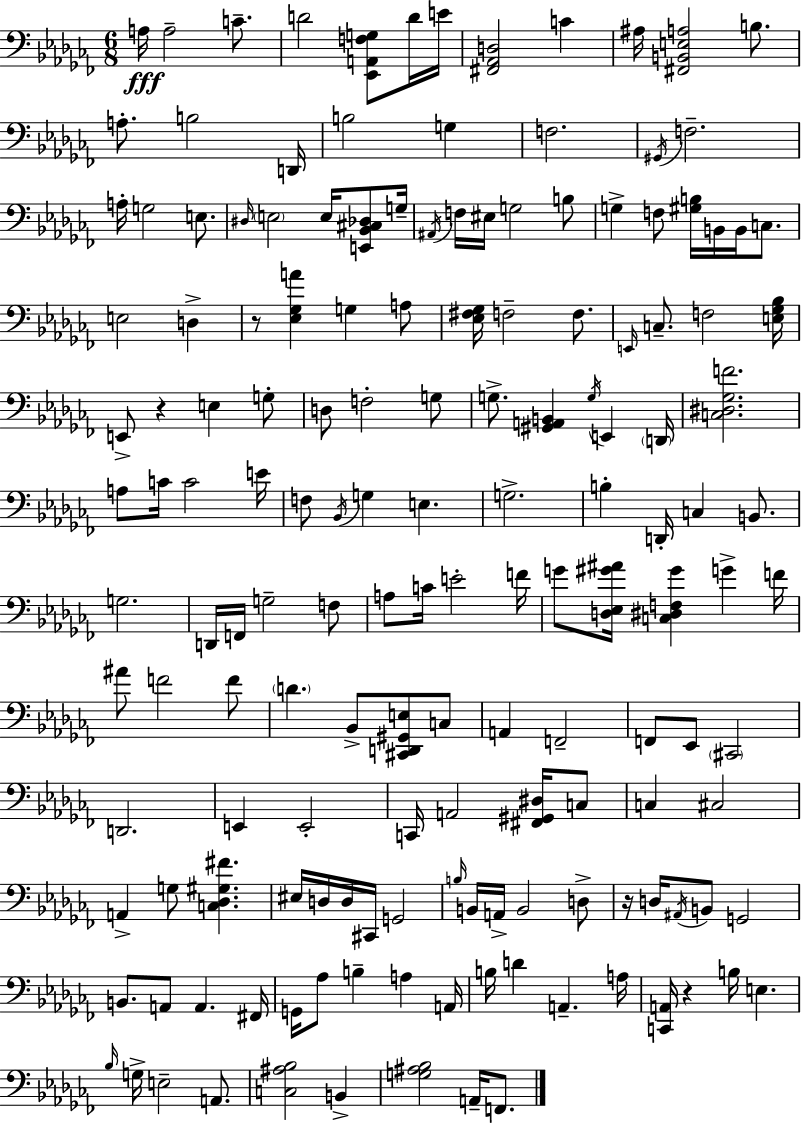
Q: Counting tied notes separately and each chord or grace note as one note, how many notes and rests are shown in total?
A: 157